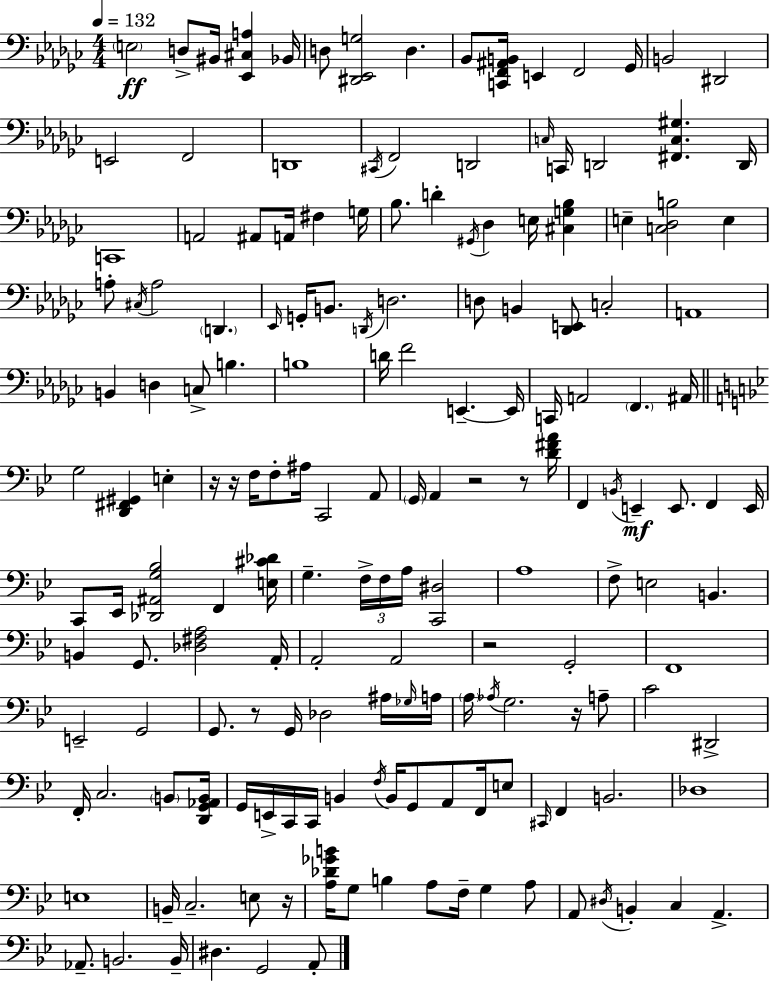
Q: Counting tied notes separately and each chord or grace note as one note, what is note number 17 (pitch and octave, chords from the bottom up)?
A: F2